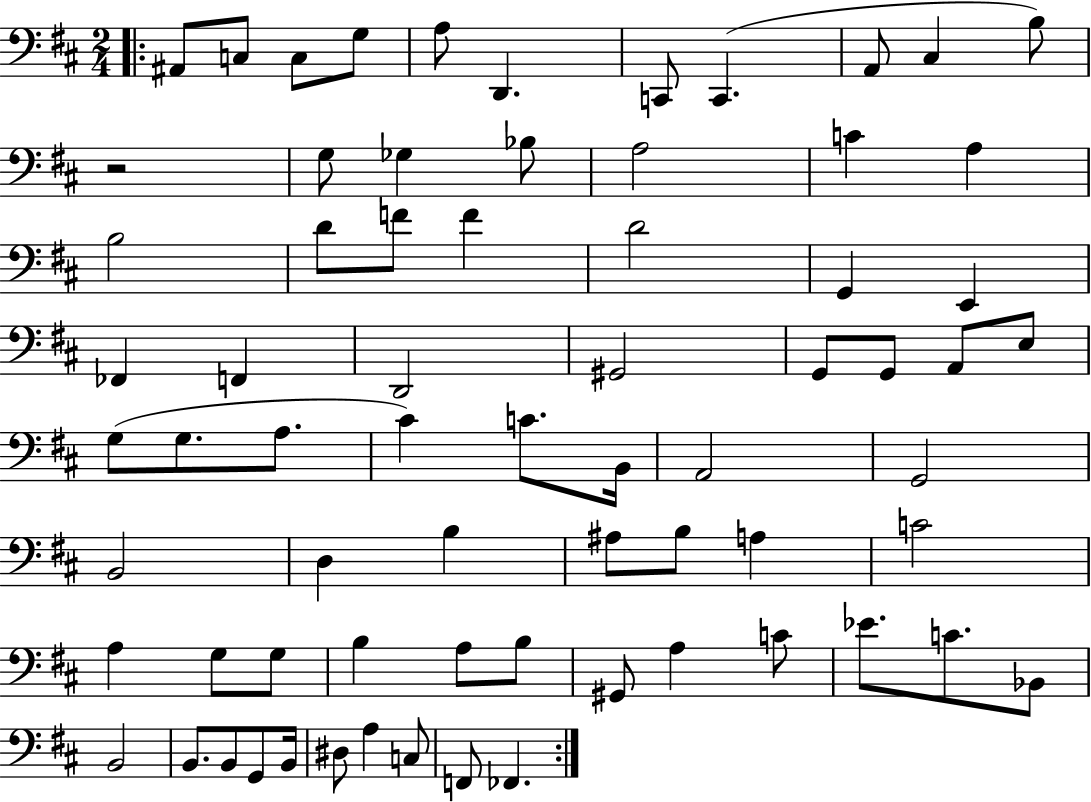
A#2/e C3/e C3/e G3/e A3/e D2/q. C2/e C2/q. A2/e C#3/q B3/e R/h G3/e Gb3/q Bb3/e A3/h C4/q A3/q B3/h D4/e F4/e F4/q D4/h G2/q E2/q Fb2/q F2/q D2/h G#2/h G2/e G2/e A2/e E3/e G3/e G3/e. A3/e. C#4/q C4/e. B2/s A2/h G2/h B2/h D3/q B3/q A#3/e B3/e A3/q C4/h A3/q G3/e G3/e B3/q A3/e B3/e G#2/e A3/q C4/e Eb4/e. C4/e. Bb2/e B2/h B2/e. B2/e G2/e B2/s D#3/e A3/q C3/e F2/e Fb2/q.